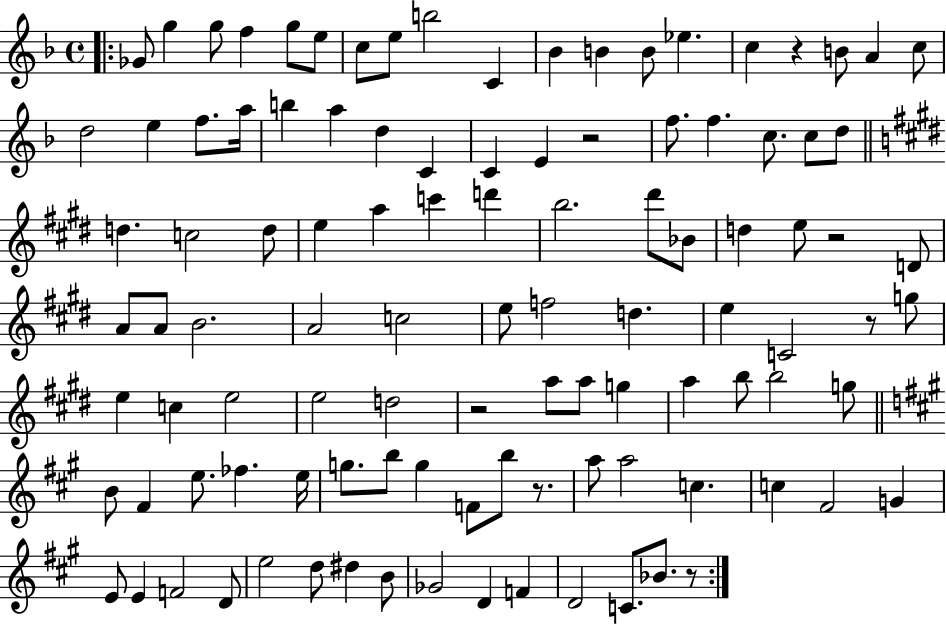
{
  \clef treble
  \time 4/4
  \defaultTimeSignature
  \key f \major
  \repeat volta 2 { \bar ".|:" ges'8 g''4 g''8 f''4 g''8 e''8 | c''8 e''8 b''2 c'4 | bes'4 b'4 b'8 ees''4. | c''4 r4 b'8 a'4 c''8 | \break d''2 e''4 f''8. a''16 | b''4 a''4 d''4 c'4 | c'4 e'4 r2 | f''8. f''4. c''8. c''8 d''8 | \break \bar "||" \break \key e \major d''4. c''2 d''8 | e''4 a''4 c'''4 d'''4 | b''2. dis'''8 bes'8 | d''4 e''8 r2 d'8 | \break a'8 a'8 b'2. | a'2 c''2 | e''8 f''2 d''4. | e''4 c'2 r8 g''8 | \break e''4 c''4 e''2 | e''2 d''2 | r2 a''8 a''8 g''4 | a''4 b''8 b''2 g''8 | \break \bar "||" \break \key a \major b'8 fis'4 e''8. fes''4. e''16 | g''8. b''8 g''4 f'8 b''8 r8. | a''8 a''2 c''4. | c''4 fis'2 g'4 | \break e'8 e'4 f'2 d'8 | e''2 d''8 dis''4 b'8 | ges'2 d'4 f'4 | d'2 c'8. bes'8. r8 | \break }
}